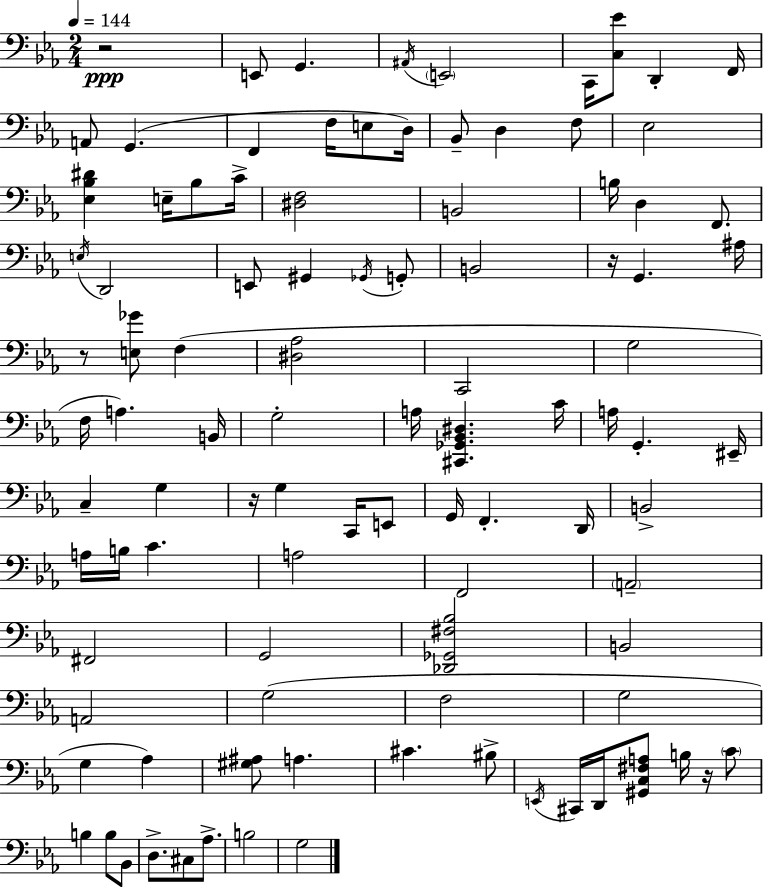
R/h E2/e G2/q. {A#2/s} E2/h C2/s [C3,Eb4]/e D2/q F2/s A2/e G2/q. F2/q F3/s E3/e D3/s Bb2/e D3/q F3/e Eb3/h [Eb3,Bb3,D#4]/q E3/s Bb3/e C4/s [D#3,F3]/h B2/h B3/s D3/q F2/e. {E3/s} D2/h E2/e G#2/q {Gb2/s} G2/e B2/h R/s G2/q. A#3/s R/e [E3,Gb4]/e F3/q [D#3,Ab3]/h C2/h G3/h F3/s A3/q. B2/s G3/h A3/s [C#2,Gb2,Bb2,D#3]/q. C4/s A3/s G2/q. E#2/s C3/q G3/q R/s G3/q C2/s E2/e G2/s F2/q. D2/s B2/h A3/s B3/s C4/q. A3/h F2/h A2/h F#2/h G2/h [Db2,Gb2,F#3,Bb3]/h B2/h A2/h G3/h F3/h G3/h G3/q Ab3/q [G#3,A#3]/e A3/q. C#4/q. B#3/e {E2/s} C#2/s D2/s [G#2,C3,F#3,A3]/e B3/s R/s C4/e B3/q B3/e Bb2/e D3/e. C#3/e Ab3/e. B3/h G3/h